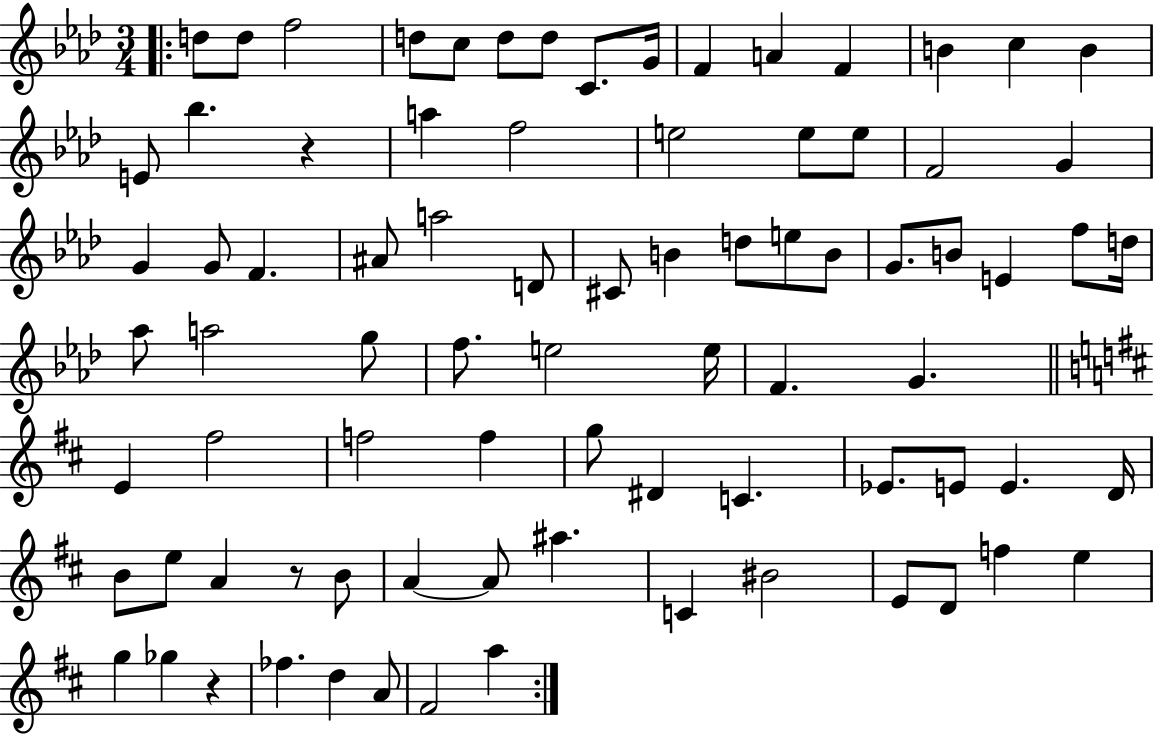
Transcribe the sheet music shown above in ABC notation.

X:1
T:
M:3/4
L:1/8
K:Ab
|: =d =d f4 | =d c =d =d C3/2 G/2 | F2 =A2 F2 | =B2 c2 =B2 |
=E b3 z2 | =a2 f4 | =e4 =e =e | F4 G2 |
G2 G F3 | ^A =a4 =D | ^C =B2 =d =e =B | G3/2 =B =E2 f =d/2 |
a =a4 g | f3/2 =e4 =e/2 | F3 G3 ||
K:Bm
E2 f4 | =f4 =f2 | g ^D2 =C3 | _E3/2 =E =E3 D/2 |
B e A2 z B | A2- A ^a3 | =C2 ^B4 | E D =f2 e2 |
g2 _g2 z2 | _f3 d2 A | F4 a2 :|